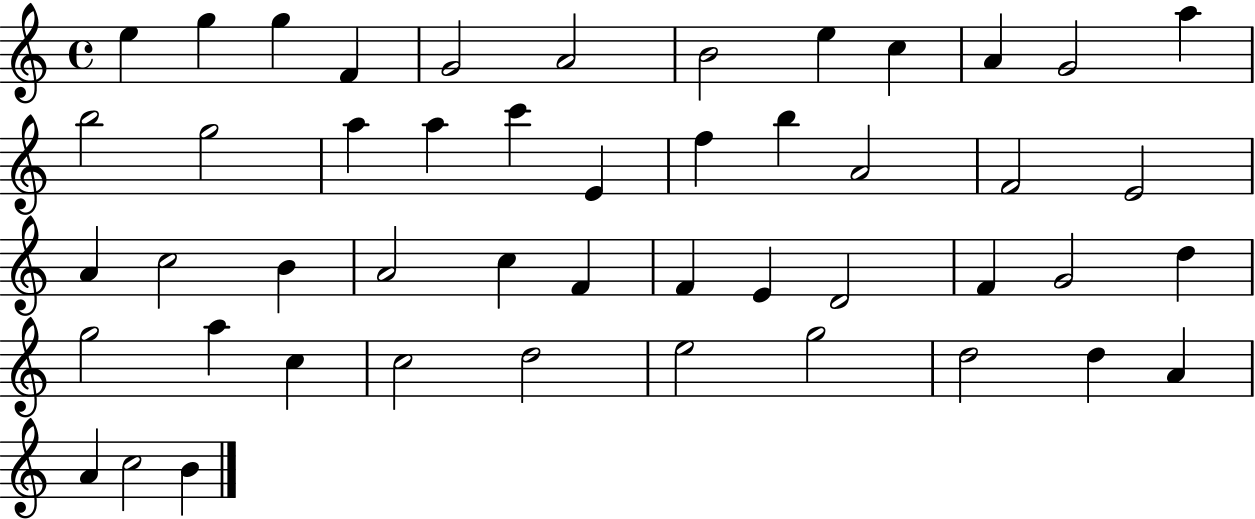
X:1
T:
M:C
L:1/8
K:C
e2 g2 g2 F2 | G4 A4 | B4 e2 c2 | A2 G4 a2 |
b4 g4 | a2 a2 c'2 E2 | f2 b2 A4 | F4 E4 |
A2 c4 B2 | A4 c2 F2 | F2 E2 D4 | F2 G4 d2 |
g4 a2 c2 | c4 d4 | e4 g4 | d4 d2 A2 |
A2 c4 B2 |]